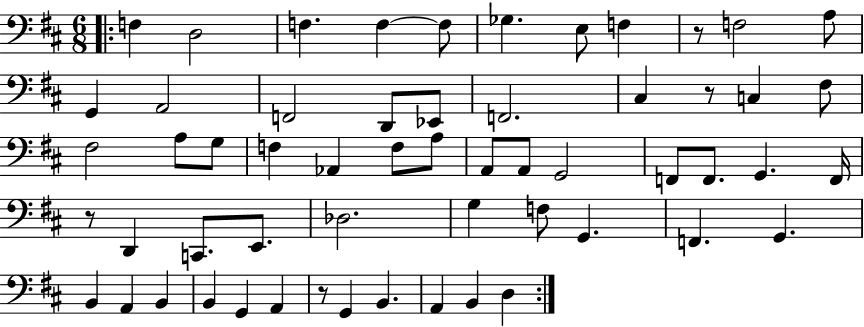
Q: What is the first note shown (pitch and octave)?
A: F3